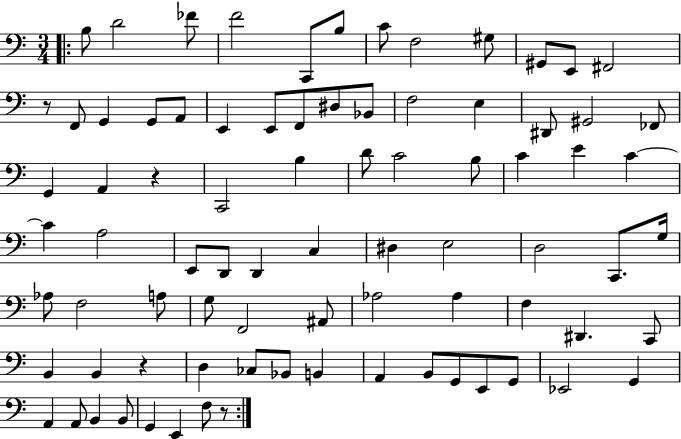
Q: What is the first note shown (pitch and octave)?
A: B3